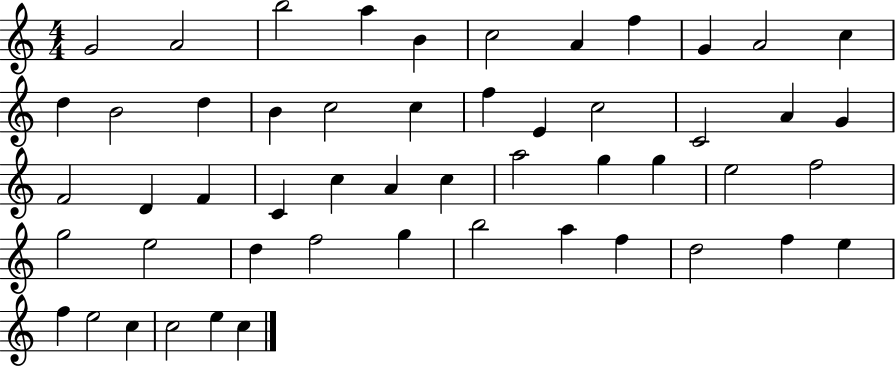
X:1
T:
M:4/4
L:1/8
K:C
G4 A4 | b4 a2 B2 | c4 A2 f2 | G2 A4 c2 |
d2 B4 d2 | B2 c4 c2 | f2 E2 c4 | C4 A2 G2 |
F4 D2 F2 | C2 c2 A2 c2 | a4 g2 g2 | e4 f4 |
g4 e4 | d2 f4 g2 | b4 a2 f2 | d4 f2 e2 |
f2 e4 c2 | c4 e2 c2 |]